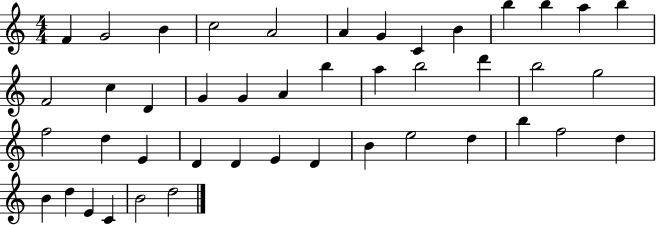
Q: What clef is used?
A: treble